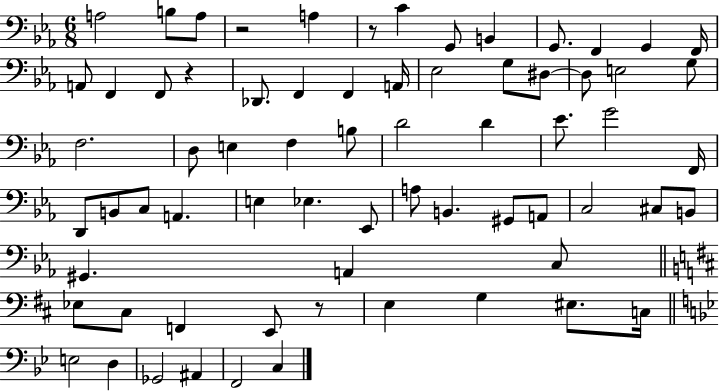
{
  \clef bass
  \numericTimeSignature
  \time 6/8
  \key ees \major
  a2 b8 a8 | r2 a4 | r8 c'4 g,8 b,4 | g,8. f,4 g,4 f,16 | \break a,8 f,4 f,8 r4 | des,8. f,4 f,4 a,16 | ees2 g8 dis8~ | dis8 e2 g8 | \break f2. | d8 e4 f4 b8 | d'2 d'4 | ees'8. g'2 f,16 | \break d,8 b,8 c8 a,4. | e4 ees4. ees,8 | a8 b,4. gis,8 a,8 | c2 cis8 b,8 | \break gis,4. a,4 c8 | \bar "||" \break \key d \major ees8 cis8 f,4 e,8 r8 | e4 g4 eis8. c16 | \bar "||" \break \key g \minor e2 d4 | ges,2 ais,4 | f,2 c4 | \bar "|."
}